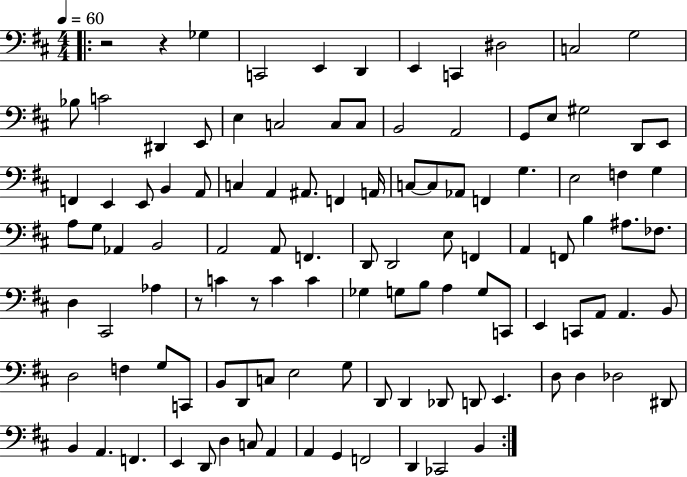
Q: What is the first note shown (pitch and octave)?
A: Gb3